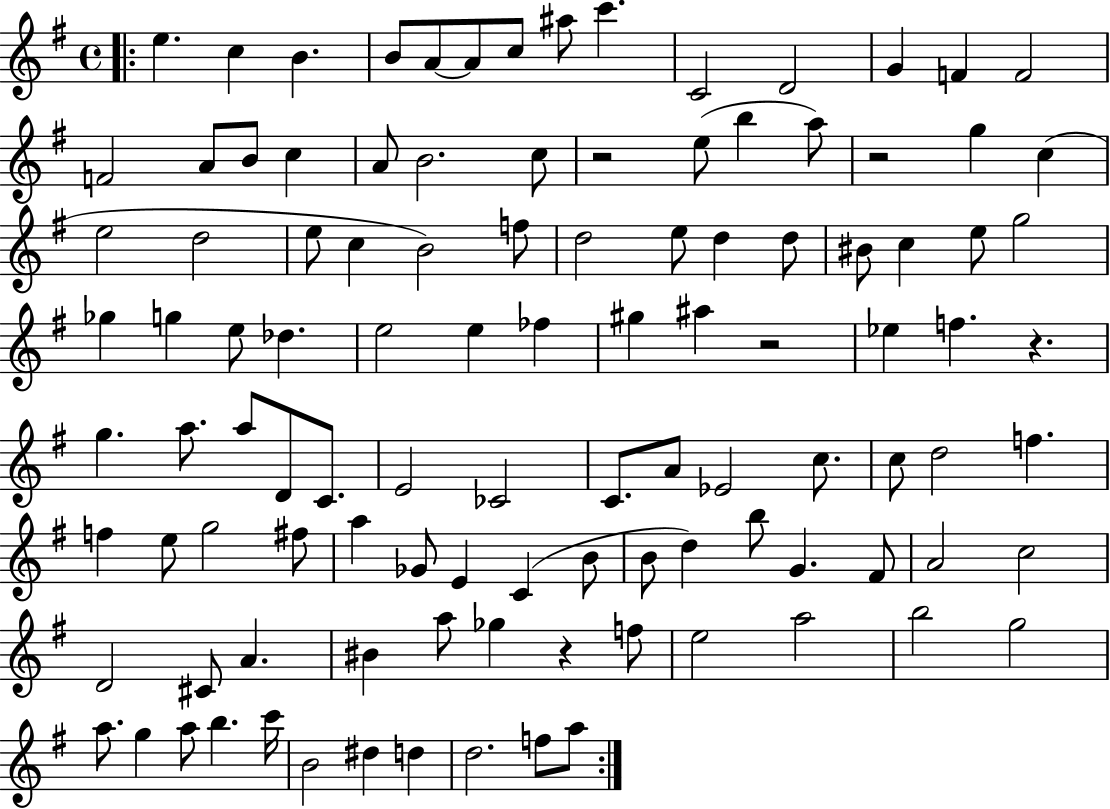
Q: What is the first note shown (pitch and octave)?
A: E5